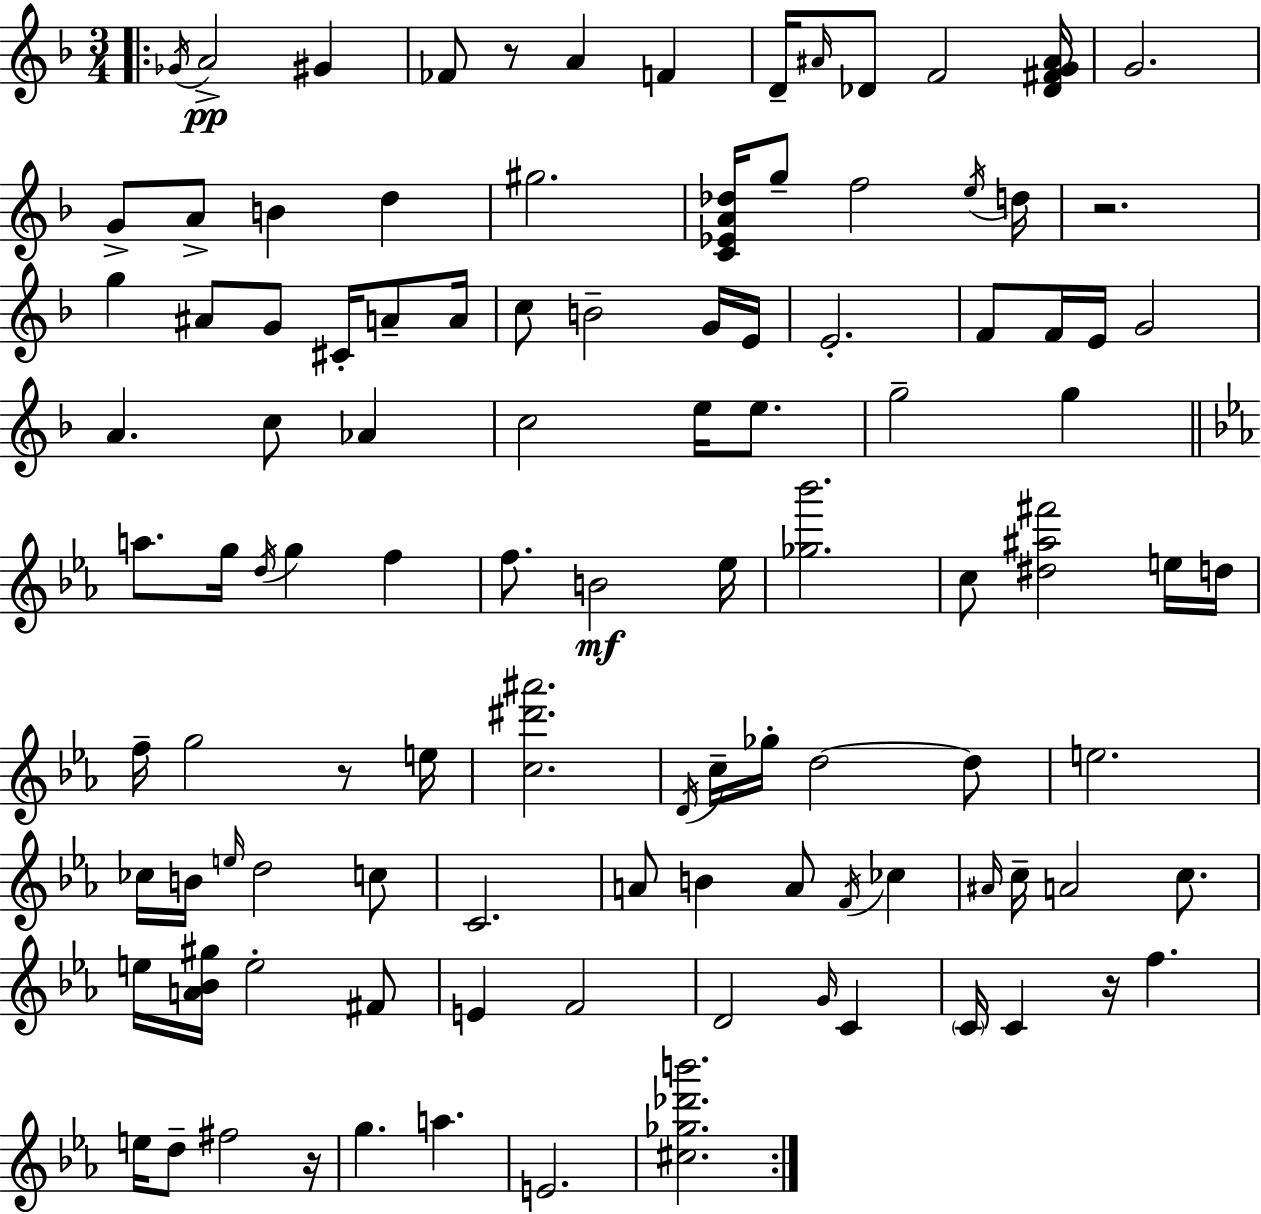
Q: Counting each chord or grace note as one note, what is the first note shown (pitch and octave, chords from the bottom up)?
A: Gb4